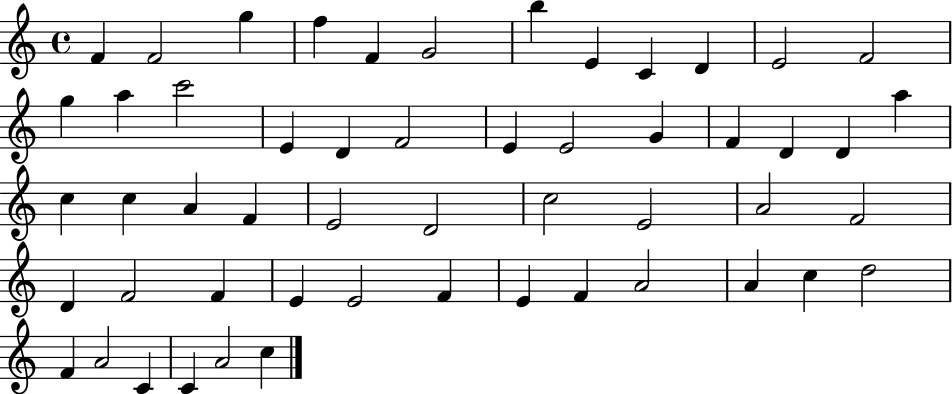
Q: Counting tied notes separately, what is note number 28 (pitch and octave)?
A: A4